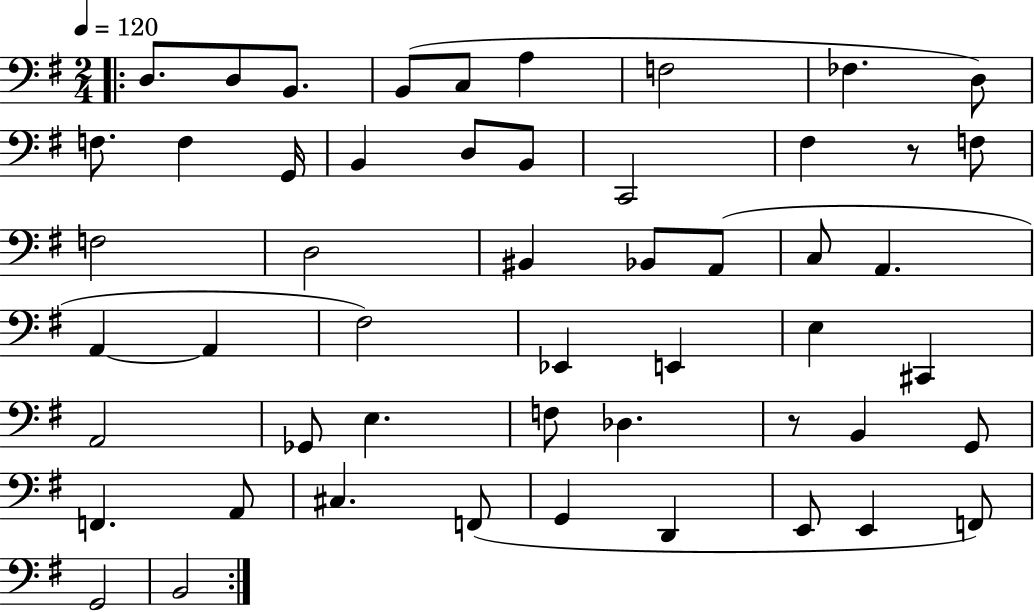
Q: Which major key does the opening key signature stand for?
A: G major